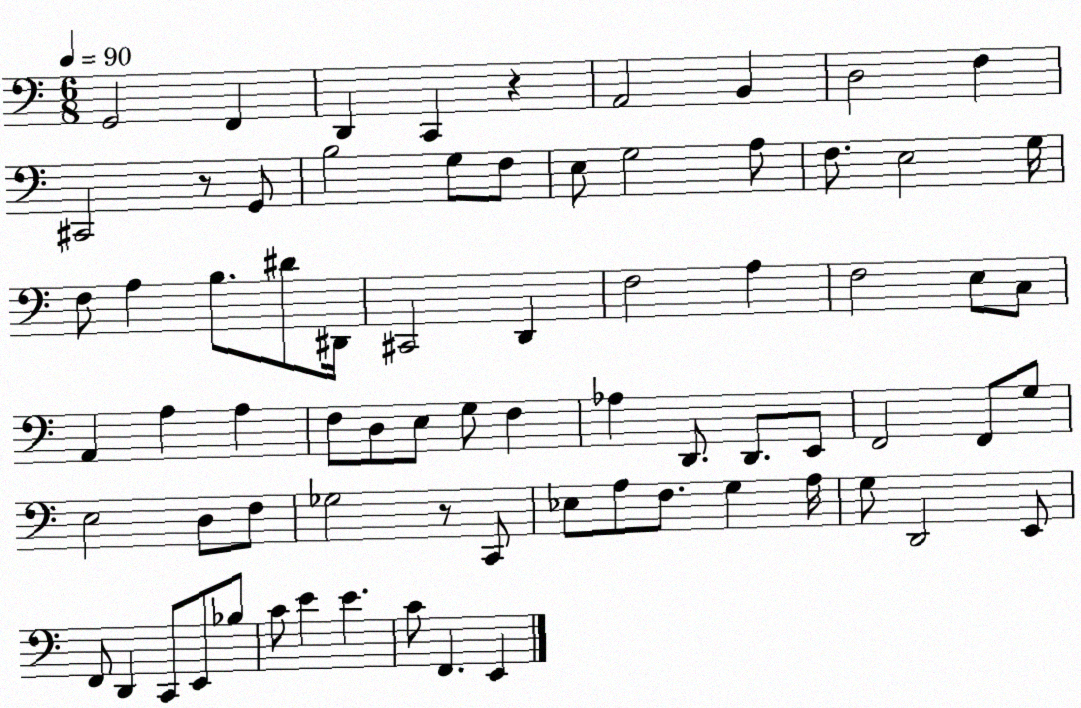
X:1
T:
M:6/8
L:1/8
Q:1/4=90
K:C clef=bass
G,,4 F,,2 | D,,2 C,,2 z2 | A,,4 B,,2 | D,4 F,2 |
^C,,4 z G,, | B,4 G, F, | E, G,4 A, | F,3/2 E,4 G,/2 |
F, A,2 B,3/2 ^D ^D,,/2 | ^C,,4 D,,2 | F,4 A,2 | F,4 E, C, |
A,,2 A,2 A,2 | F, D, E, G, F,2 | _A,2 D,,3/2 D,,3/2 E,, | F,,4 F,, G, |
E,4 D, F, | _G,4 z C,, | _E, A, F,3/2 G,2 A,/2 | G, D,,4 E,, |
F,, D,,2 C,, E,, _B, | C E2 E3 | C F,,3 E,,2 |]